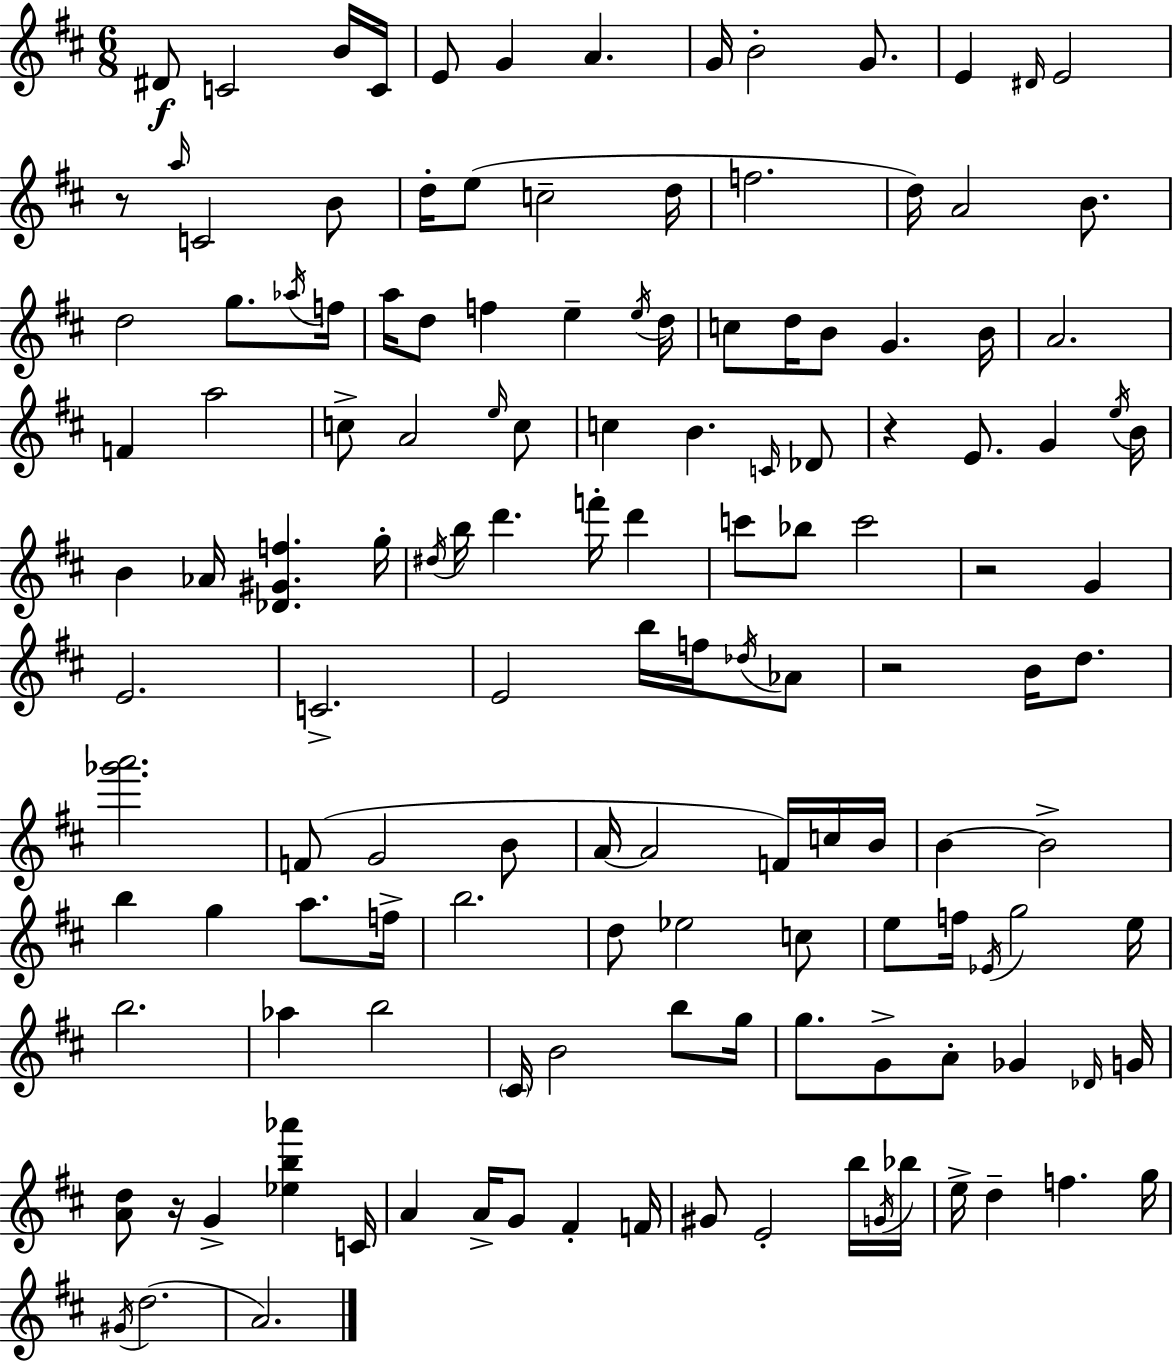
X:1
T:
M:6/8
L:1/8
K:D
!f!^D =C4 B/2 =C/2 | E G2 A3 | G/2 .B4 G3/2 | E2 {^D/2} E4 |
z {a/2} =C4 B | .d/2 (e !tenuto!=c4 d/2 | =f6 | d/2) A4 B3/2 |
d4 g3/2 {/_a/2} =f/2 | a/2 d =f2 !tenuto!e2 {/e/2} d/2 | =c d/2 B G3 B/2 | A6 |
=F2 a4 | !accent!=c A4 {e/2} =c | =c2 B3 {=C/2} _D | z2 E3/2 G2 {/e/2} B/2 |
B2 _A/2 [_D^G=f]3 .=g/2 | {/^d/2} b/2 =d'3 .=f'/2 =d'2 | =c' _b =c'4 | z4 G2 |
E6 | !accent!=C6 | E4 b/2 =f/2 {/_d/2} _A | z4 B/2 d3/2 |
[_g'a']6 | (=F G4 B | A/2- A4 =F/2) =c/2 B/2 | B2- !accent!B4 |
b2 g2 a3/2 !accent!=f/2 | b6 | d _e4 =c | e =f/2 {/_E/2} g4 =e/2 |
b6 | _a2 b4 | C/2 B4 b g/2 | g3/2 !accent!G .A _G2 {_D/2} =G/2 |
[Ad] z/2 !accent!G2 [_eb_a']2 =C/2 | A2 !accent!A/2 G .F2 =F/2 | ^G .E4 b/2 {/=G/2} _b/2 | !accent!e/2 !tenuto!d2 =f3 g/2 |
{/^G/2} (d6 | A6) |]